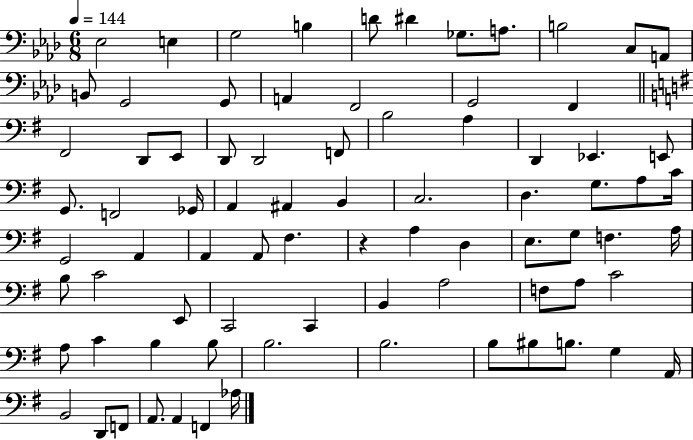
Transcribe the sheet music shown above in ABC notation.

X:1
T:
M:6/8
L:1/8
Q:1/4=144
K:Ab clef=bass
E,4 =E,2 | G,4 =B,2 | =D ^D2 _G,3/2 =A,3/2 | =B,4 C, =A,, |
=B,, G,,4 G,, | =A,,2 F,,4 | G,,4 F,,2 ||
K:Em clef=bass
F,,4 D,, E,, | D,, D,,4 =F,, | B,4 A,2 | D,,2 _E,,3 =E,, |
G,,3/2 =F,,4 _G,,/2 | A,,2 ^A,,2 B,,2 | C,6 | D,3 G,3/2 A, C/2 |
G,,4 A,,2 | A,,2 A,, F,3 | z2 A,2 D,2 | E,3/2 G, =F,3 A,/2 |
B, C4 E,, | C,,4 C,,2 | B,,2 A,4 | =F, A, C4 |
A, C2 B,2 B, | B,6 | B,6 | B, ^B, =B,3/2 G,2 A,,/2 |
B,,4 D,, =F,, | A,,3/2 A,,2 =F,,2 _A,/2 |]